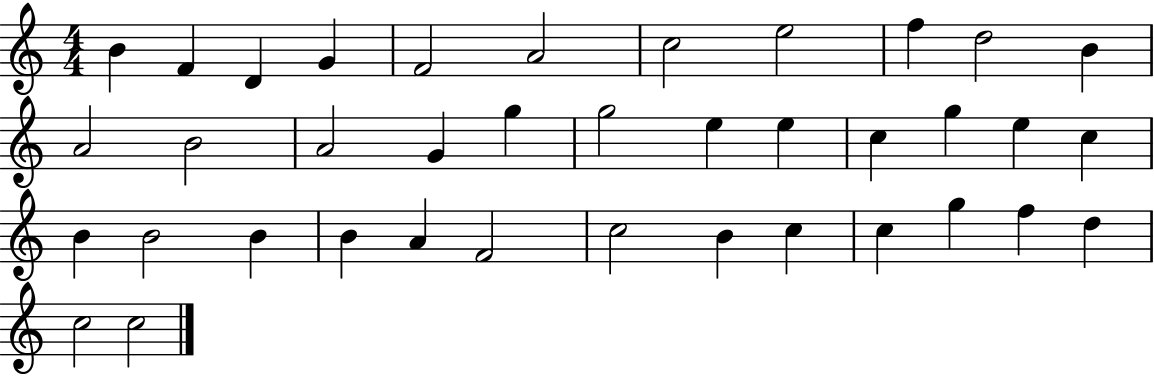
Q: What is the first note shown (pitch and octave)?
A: B4